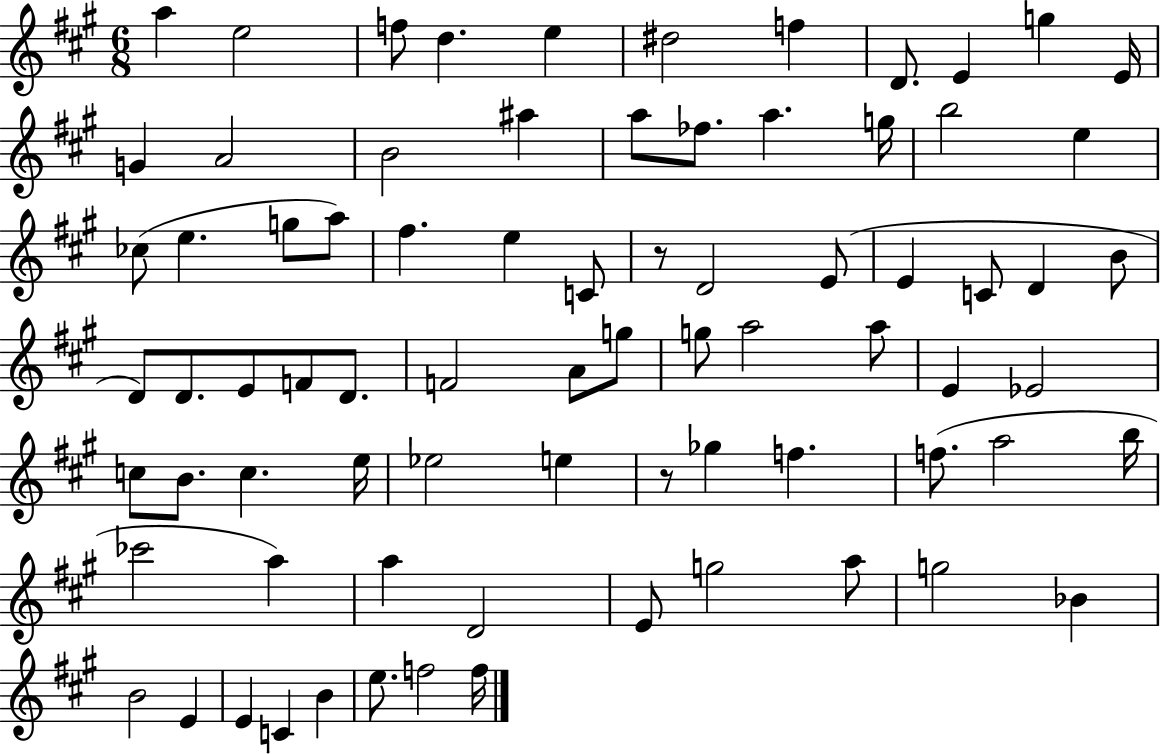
A5/q E5/h F5/e D5/q. E5/q D#5/h F5/q D4/e. E4/q G5/q E4/s G4/q A4/h B4/h A#5/q A5/e Fb5/e. A5/q. G5/s B5/h E5/q Cb5/e E5/q. G5/e A5/e F#5/q. E5/q C4/e R/e D4/h E4/e E4/q C4/e D4/q B4/e D4/e D4/e. E4/e F4/e D4/e. F4/h A4/e G5/e G5/e A5/h A5/e E4/q Eb4/h C5/e B4/e. C5/q. E5/s Eb5/h E5/q R/e Gb5/q F5/q. F5/e. A5/h B5/s Cb6/h A5/q A5/q D4/h E4/e G5/h A5/e G5/h Bb4/q B4/h E4/q E4/q C4/q B4/q E5/e. F5/h F5/s